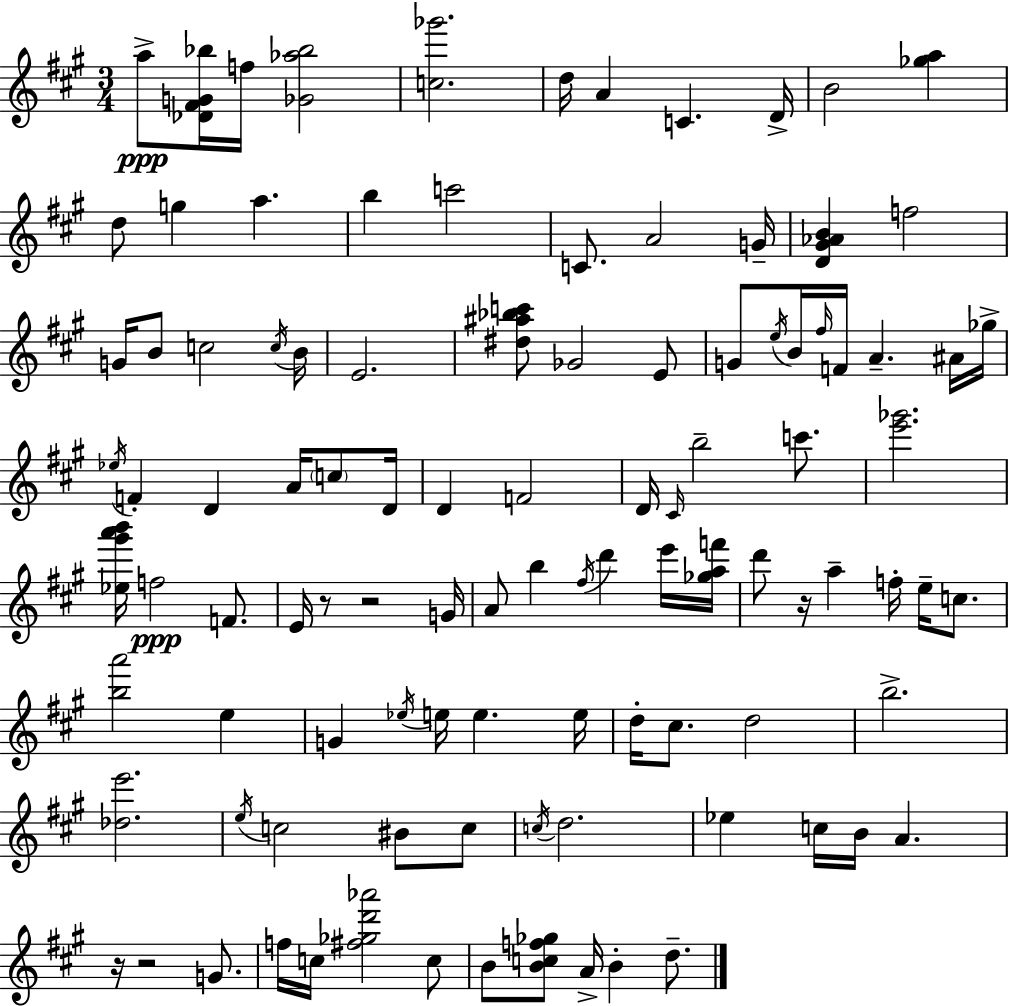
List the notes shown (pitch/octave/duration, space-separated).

A5/e [Db4,F#4,G4,Bb5]/s F5/s [Gb4,Ab5,Bb5]/h [C5,Gb6]/h. D5/s A4/q C4/q. D4/s B4/h [Gb5,A5]/q D5/e G5/q A5/q. B5/q C6/h C4/e. A4/h G4/s [D4,G#4,Ab4,B4]/q F5/h G4/s B4/e C5/h {C5/s} B4/s E4/h. [D#5,A#5,Bb5,C6]/e Gb4/h E4/e G4/e {E5/s} B4/s {F#5/s} F4/s A4/q. A#4/s Gb5/s {Eb5/s} F4/q D4/q A4/s C5/e D4/s D4/q F4/h D4/s {C#4/s} B5/h C6/e. [E6,Gb6]/h. [Eb5,G#6,A6,B6]/s F5/h F4/e. E4/s R/e R/h G4/s A4/e B5/q {F#5/s} D6/q E6/s [Gb5,A5,F6]/s D6/e R/s A5/q F5/s E5/s C5/e. [B5,A6]/h E5/q G4/q {Eb5/s} E5/s E5/q. E5/s D5/s C#5/e. D5/h B5/h. [Db5,E6]/h. {E5/s} C5/h B#4/e C5/e {C5/s} D5/h. Eb5/q C5/s B4/s A4/q. R/s R/h G4/e. F5/s C5/s [F#5,Gb5,D6,Ab6]/h C5/e B4/e [B4,C5,F5,Gb5]/e A4/s B4/q D5/e.